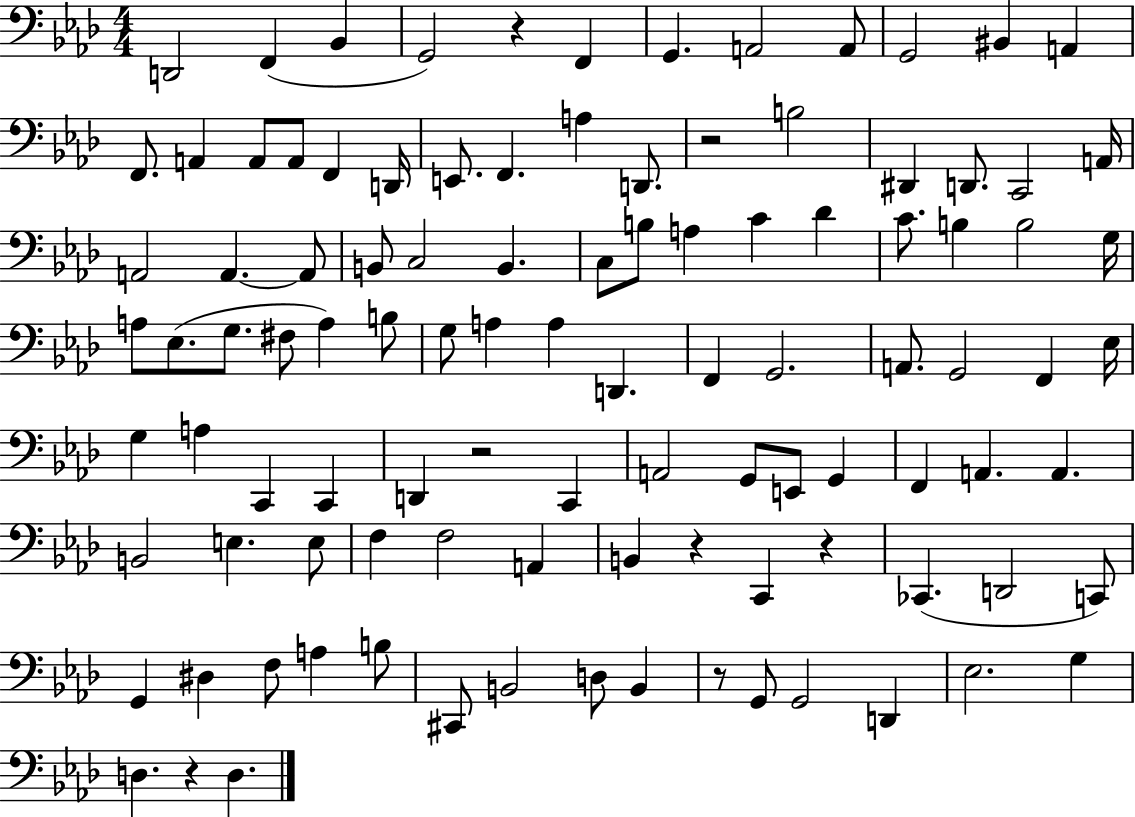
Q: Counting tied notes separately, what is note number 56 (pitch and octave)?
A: F2